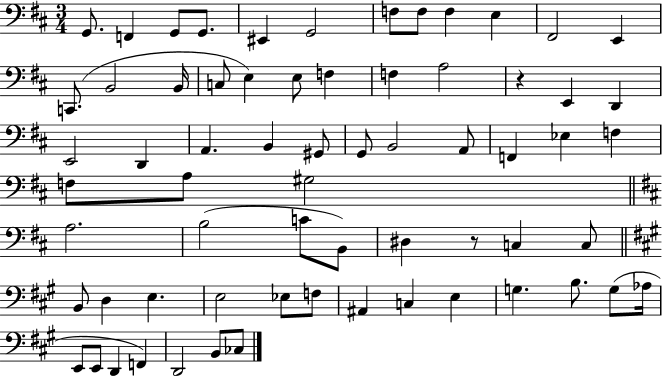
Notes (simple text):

G2/e. F2/q G2/e G2/e. E#2/q G2/h F3/e F3/e F3/q E3/q F#2/h E2/q C2/e. B2/h B2/s C3/e E3/q E3/e F3/q F3/q A3/h R/q E2/q D2/q E2/h D2/q A2/q. B2/q G#2/e G2/e B2/h A2/e F2/q Eb3/q F3/q F3/e A3/e G#3/h A3/h. B3/h C4/e B2/e D#3/q R/e C3/q C3/e B2/e D3/q E3/q. E3/h Eb3/e F3/e A#2/q C3/q E3/q G3/q. B3/e. G3/e Ab3/s E2/e E2/e D2/q F2/q D2/h B2/e Cb3/e